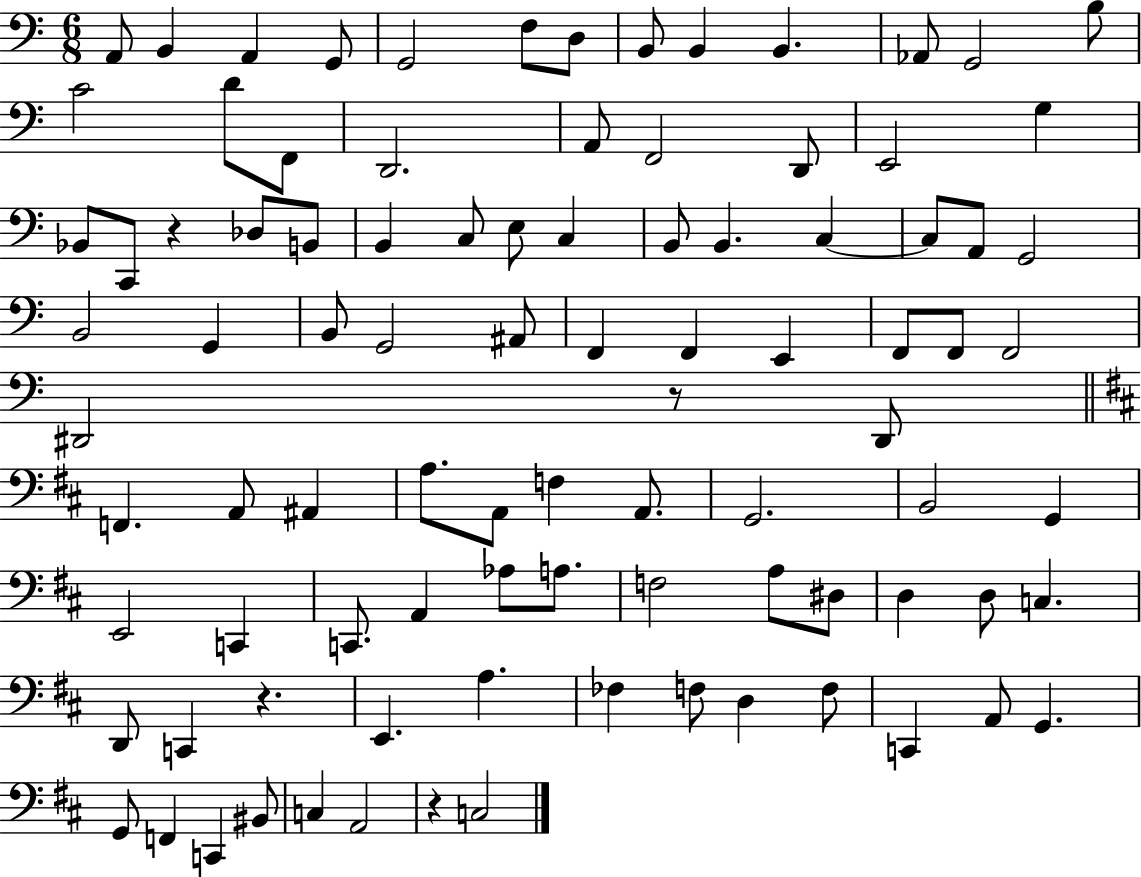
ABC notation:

X:1
T:
M:6/8
L:1/8
K:C clef=bass
A,, B,,2 A,,2 G,, | G,,4 F, D, | B,, B,,2 B,,3 | _A,, G,,4 B, |
C4 D F,, | D,,6 | A,, F,,4 D,, | E,,4 G,2 |
_B,, C,, z2 _D, =B,, | B,,2 C, E, C,2 | B,, B,,3 C,2- | C, A,, G,,4 |
B,,4 G,,2 | B,, G,,4 ^A,, | F,,2 F,,2 E,,2 | F,, F,, F,,4 |
^D,,4 z ^D,, ||
K:D clef=bass
=F,,3 A,, ^A,,2 | A,3/2 A,, =F,2 A,,3/2 | G,,6 | B,,4 G,,2 |
E,,4 =C,,2 | =C,,3/2 A,,2 _A, =A,3/2 | =F,4 A, ^D, | D,2 D, =C,3 |
D,, =C,,2 z3 | E,,3 A,3 | _F,2 =F, D,2 =F, | =C,,2 A,, G,,3 |
G,, =F,,2 =C,,2 ^B,, | =C,2 A,,4 | z2 =C,4 |]